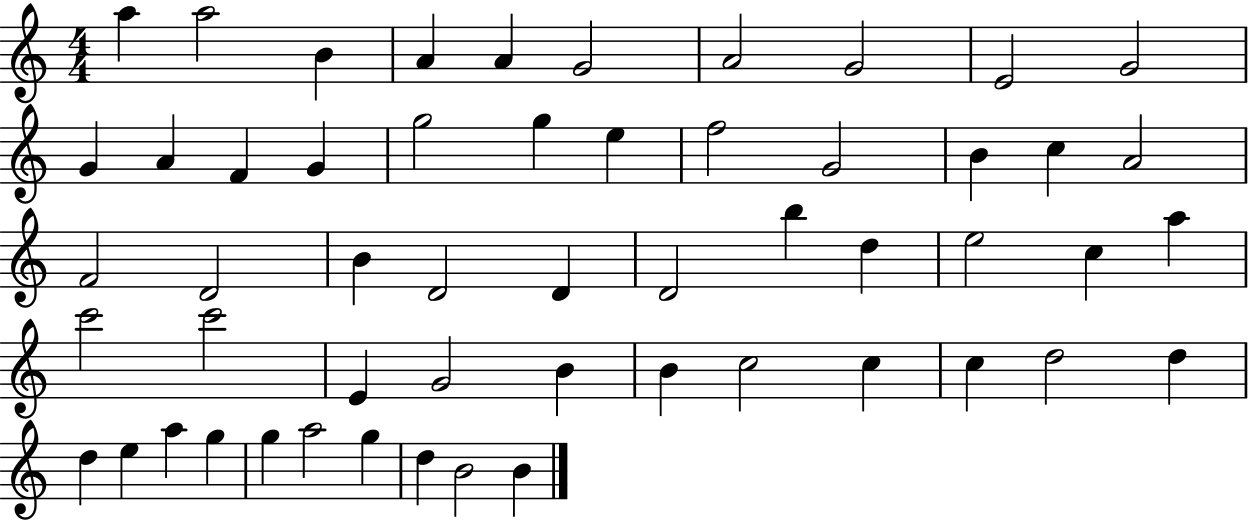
A5/q A5/h B4/q A4/q A4/q G4/h A4/h G4/h E4/h G4/h G4/q A4/q F4/q G4/q G5/h G5/q E5/q F5/h G4/h B4/q C5/q A4/h F4/h D4/h B4/q D4/h D4/q D4/h B5/q D5/q E5/h C5/q A5/q C6/h C6/h E4/q G4/h B4/q B4/q C5/h C5/q C5/q D5/h D5/q D5/q E5/q A5/q G5/q G5/q A5/h G5/q D5/q B4/h B4/q